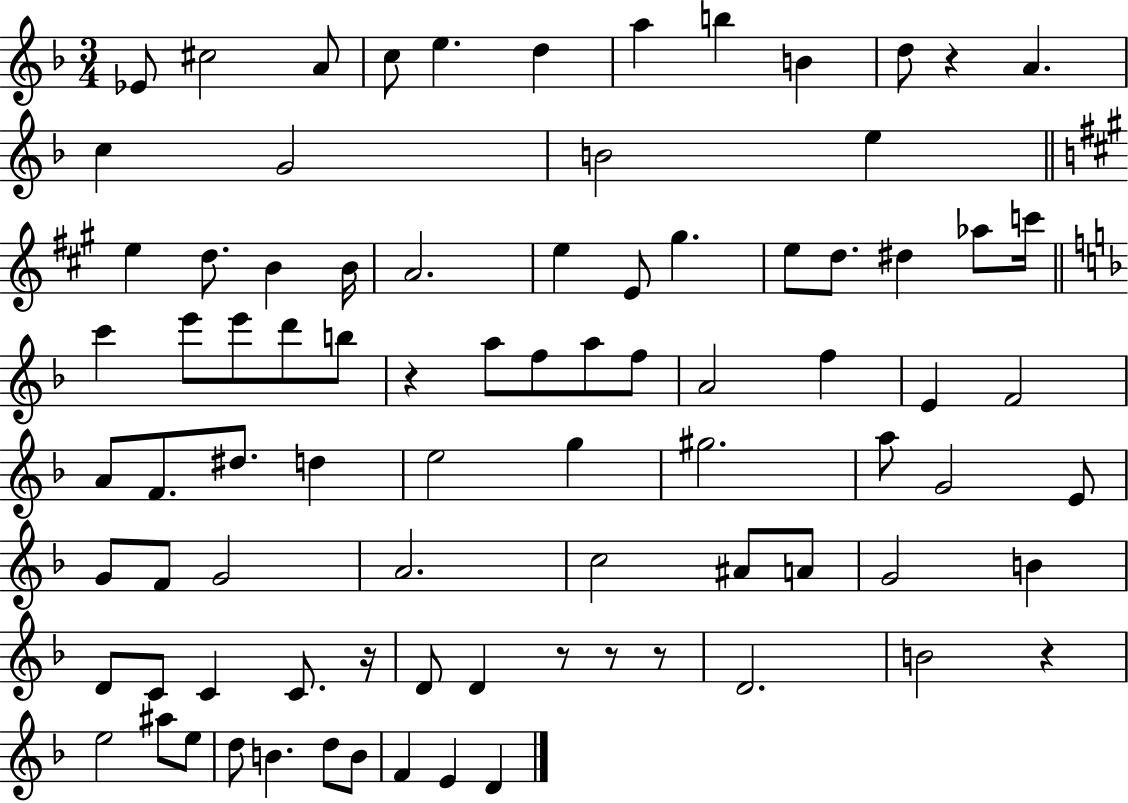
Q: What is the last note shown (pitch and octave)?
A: D4